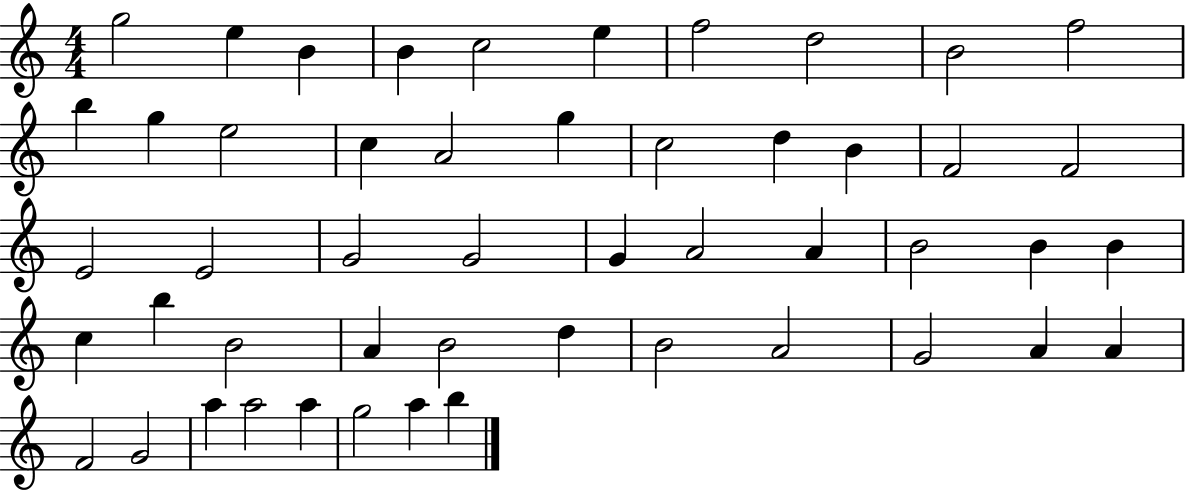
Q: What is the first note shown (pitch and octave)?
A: G5